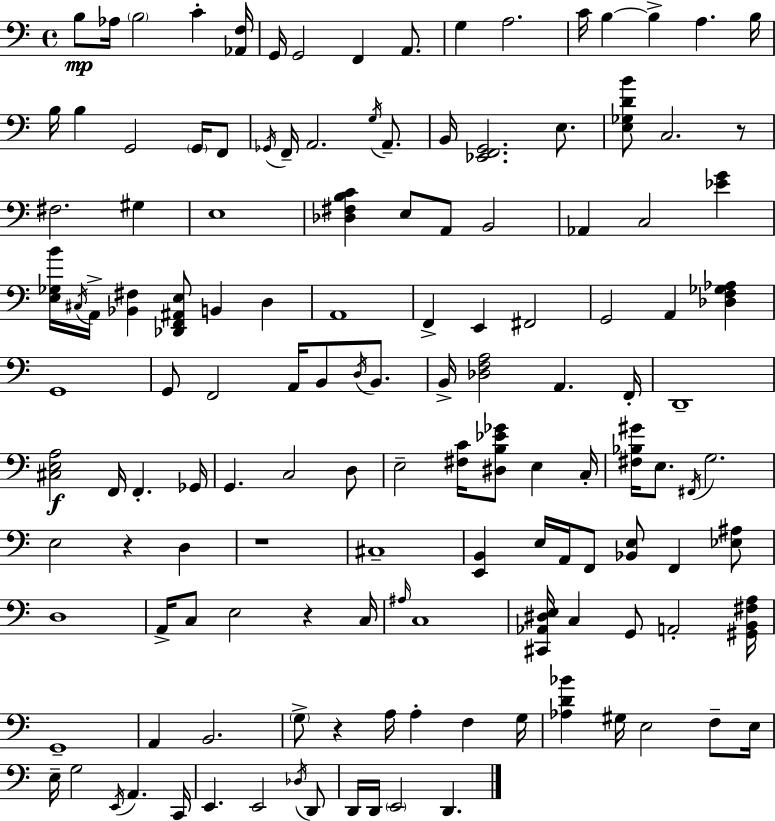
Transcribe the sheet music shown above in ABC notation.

X:1
T:
M:C
L:1/8
K:C clef=bass
!mp!B, _A,/2 B,4 .C2 [_A,,F,]/2 | G,,/2 G,,4 F,,2 A,,3/2 | G,2 A,6 | C/2 B,2- !accent!B,2 A,3 B,/2 |
B,/2 B,2 G,,4 G,,/2 F,, | {/_G,,/2} !tenuto!F,,/2 A,,6 {/=G,/2} !tenuto!A,,3/2 | B,,/2 [_E,,F,,G,,]6 =E,3/2 | [E,_G,DB] C,6 z |
^F,6 ^G,2 | E,8 | [_D,^F,B,C]2 E, A,, B,,4 | _A,,2 C,4 [_EG]2 |
[E,_G,B]/2 {/^C,/2} !accent!A,,/2 [_B,,^F,]2 [_D,,=F,,^A,,E,] =B,,2 =D,2 | A,,8 | !accent!F,,2 E,,2 ^F,,4 | G,,4 A,,2 [_D,F,_G,_A,]2 |
G,,8 | G,, F,,4 A,,/2 B,, {/D,/2} B,,3/2 | !accent!B,,/2 [_D,F,A,]4 A,,3 .F,,/2 | !tenuto!D,,8 |
!f![^C,E,A,]4 F,,/2 .F,,3 _G,,/2 | G,,3 C,4 D, | !tenuto!E,4 [^F,C]/2 [^D,B,_E_G] =E,2 .C,/2 | [^F,_B,^G]/2 E,3/2 {/^F,,/2} =G,6 |
E,4 z2 D,2 | z8 | !tenuto!^C,8 | [E,,B,,]2 E,/2 A,,/2 F,, [_B,,E,] F,,2 [_E,^A,] |
D,8 | !accent!A,,/2 C, E,4 z2 C,/2 | {^A,/2} C,8 | [^C,,_A,,^D,E,]/2 =C,2 G,, .=A,,4 [^G,,B,,^F,=A,]/2 |
!tenuto!G,,8 | A,,2 B,,6 | !accent!G, z2 A,/2 .A,2 F,2 G,/2 | [_A,D_B]2 ^G,/2 E,4 !tenuto!F, E,/2 |
!tenuto!E,/2 G,4 {/E,,/2} A,,3 C,,/2 | E,,3 E,,4 {/_D,/2} =D,, | D,,/2 D,,/2 E,,4 D,,3 |]